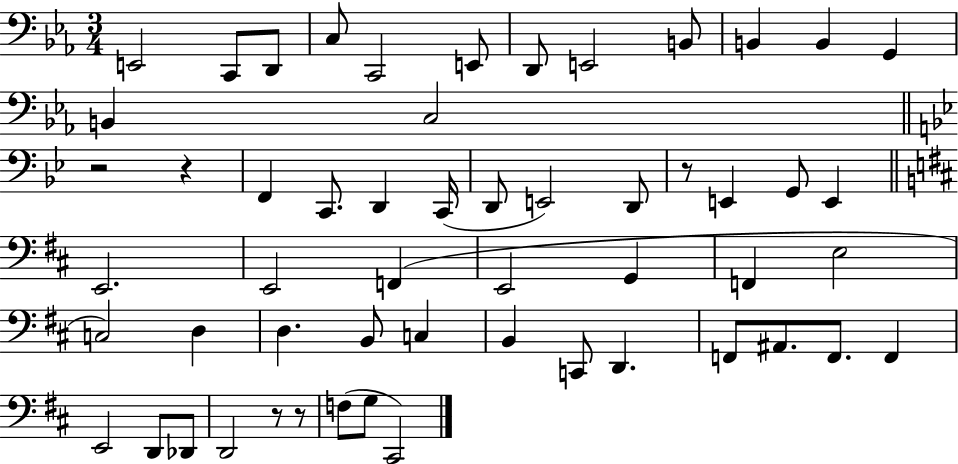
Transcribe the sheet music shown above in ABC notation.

X:1
T:
M:3/4
L:1/8
K:Eb clef=bass
=E,,4 C,, D,, | C, C,,4 =E,, | D,, =E,,4 =B,, | =B,,2 =B,,2 G,,2 |
=B,,2 C,4 ||
K:Bb clef=bass
z4 z2 | F,,2 C,,3/2 D,,2 (C,,/2 | D,, =E,,4) D,, | z =E,,2 G,, =E,,2 ||
K:D clef=bass
E,,6 | E,,4 (=F,,2 | E,,4 G,,2 | =F,,2 E,4 |
=C,4) D,2 | D,3 B,, =C,2 | B,,2 =C,, D,,3 | =F,, ^A,,3/2 =F,,3/2 =F,,2 |
E,,4 D,, _D,, | D,,4 z z | (=F, G, C,,4) |]